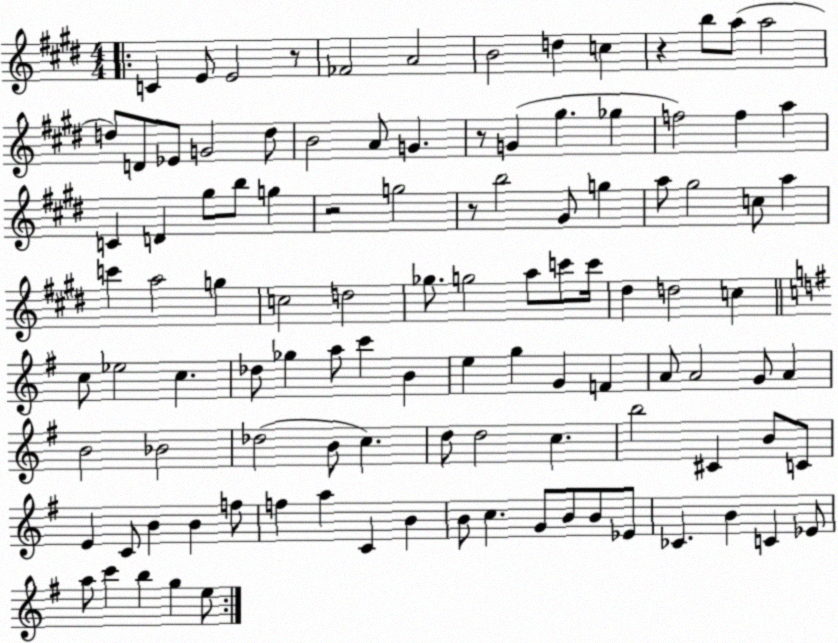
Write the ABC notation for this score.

X:1
T:
M:4/4
L:1/8
K:E
|: =C2 E E4 z | _F4 A4 | B4 =d2 =c2 | z2 b (a a4 |
=d) =D _E =G4 =d | B4 A =G3 | z (=G2 ^g3 _g2 | =f4) =f2 a2 |
=C2 =D2 g b =g2 | z4 =g4 | z b4 G =g2 | a g4 =c a2 |
=c'2 a4 =g2 | =c4 =d4 | _g3/2 =g4 a =c' =c'/2 | d2 =d4 =c2 ||
K:Em
c _e4 c3 | _d _g2 a c'2 B2 | e2 g2 G2 =F2 | A A4 G A2 |
B4 _B4 | (_d4 B c3) | d d4 c3 | b4 ^C2 B =C |
E2 C B2 B2 =f | =f2 a2 C2 B2 | B c3 G B B _E | _C3 B2 =C2 _E |
a c'2 b2 g2 e :|